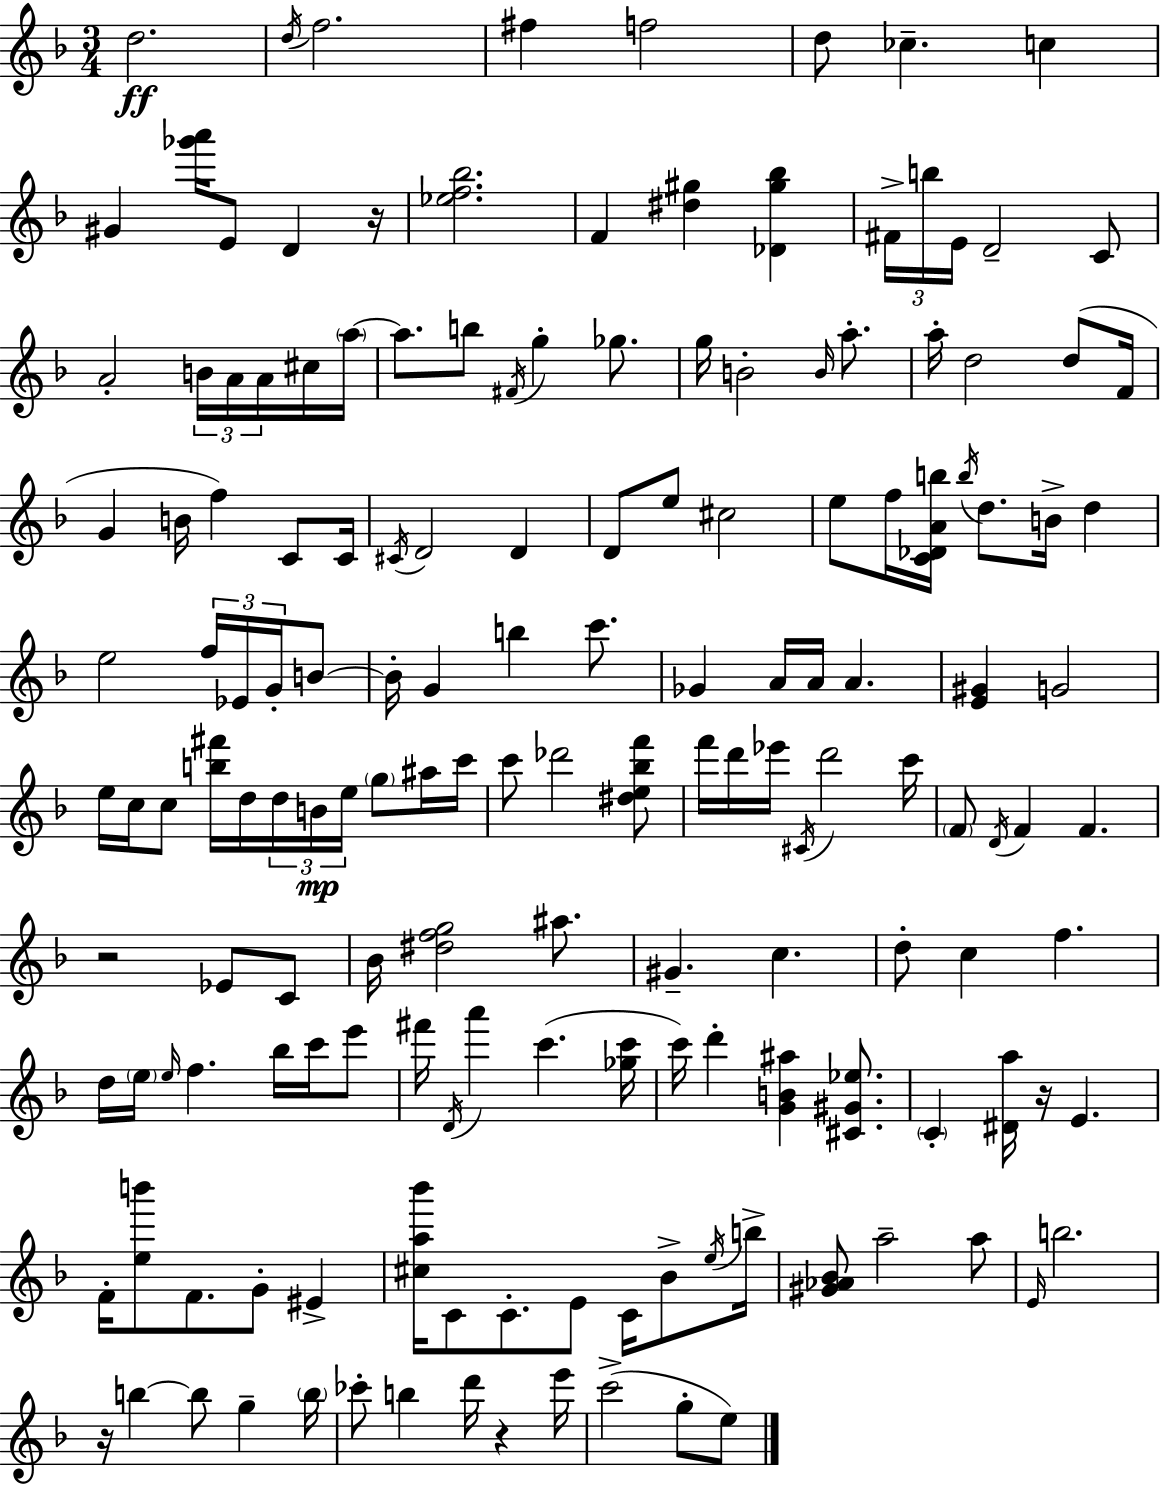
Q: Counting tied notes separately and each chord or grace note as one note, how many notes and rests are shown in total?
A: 160